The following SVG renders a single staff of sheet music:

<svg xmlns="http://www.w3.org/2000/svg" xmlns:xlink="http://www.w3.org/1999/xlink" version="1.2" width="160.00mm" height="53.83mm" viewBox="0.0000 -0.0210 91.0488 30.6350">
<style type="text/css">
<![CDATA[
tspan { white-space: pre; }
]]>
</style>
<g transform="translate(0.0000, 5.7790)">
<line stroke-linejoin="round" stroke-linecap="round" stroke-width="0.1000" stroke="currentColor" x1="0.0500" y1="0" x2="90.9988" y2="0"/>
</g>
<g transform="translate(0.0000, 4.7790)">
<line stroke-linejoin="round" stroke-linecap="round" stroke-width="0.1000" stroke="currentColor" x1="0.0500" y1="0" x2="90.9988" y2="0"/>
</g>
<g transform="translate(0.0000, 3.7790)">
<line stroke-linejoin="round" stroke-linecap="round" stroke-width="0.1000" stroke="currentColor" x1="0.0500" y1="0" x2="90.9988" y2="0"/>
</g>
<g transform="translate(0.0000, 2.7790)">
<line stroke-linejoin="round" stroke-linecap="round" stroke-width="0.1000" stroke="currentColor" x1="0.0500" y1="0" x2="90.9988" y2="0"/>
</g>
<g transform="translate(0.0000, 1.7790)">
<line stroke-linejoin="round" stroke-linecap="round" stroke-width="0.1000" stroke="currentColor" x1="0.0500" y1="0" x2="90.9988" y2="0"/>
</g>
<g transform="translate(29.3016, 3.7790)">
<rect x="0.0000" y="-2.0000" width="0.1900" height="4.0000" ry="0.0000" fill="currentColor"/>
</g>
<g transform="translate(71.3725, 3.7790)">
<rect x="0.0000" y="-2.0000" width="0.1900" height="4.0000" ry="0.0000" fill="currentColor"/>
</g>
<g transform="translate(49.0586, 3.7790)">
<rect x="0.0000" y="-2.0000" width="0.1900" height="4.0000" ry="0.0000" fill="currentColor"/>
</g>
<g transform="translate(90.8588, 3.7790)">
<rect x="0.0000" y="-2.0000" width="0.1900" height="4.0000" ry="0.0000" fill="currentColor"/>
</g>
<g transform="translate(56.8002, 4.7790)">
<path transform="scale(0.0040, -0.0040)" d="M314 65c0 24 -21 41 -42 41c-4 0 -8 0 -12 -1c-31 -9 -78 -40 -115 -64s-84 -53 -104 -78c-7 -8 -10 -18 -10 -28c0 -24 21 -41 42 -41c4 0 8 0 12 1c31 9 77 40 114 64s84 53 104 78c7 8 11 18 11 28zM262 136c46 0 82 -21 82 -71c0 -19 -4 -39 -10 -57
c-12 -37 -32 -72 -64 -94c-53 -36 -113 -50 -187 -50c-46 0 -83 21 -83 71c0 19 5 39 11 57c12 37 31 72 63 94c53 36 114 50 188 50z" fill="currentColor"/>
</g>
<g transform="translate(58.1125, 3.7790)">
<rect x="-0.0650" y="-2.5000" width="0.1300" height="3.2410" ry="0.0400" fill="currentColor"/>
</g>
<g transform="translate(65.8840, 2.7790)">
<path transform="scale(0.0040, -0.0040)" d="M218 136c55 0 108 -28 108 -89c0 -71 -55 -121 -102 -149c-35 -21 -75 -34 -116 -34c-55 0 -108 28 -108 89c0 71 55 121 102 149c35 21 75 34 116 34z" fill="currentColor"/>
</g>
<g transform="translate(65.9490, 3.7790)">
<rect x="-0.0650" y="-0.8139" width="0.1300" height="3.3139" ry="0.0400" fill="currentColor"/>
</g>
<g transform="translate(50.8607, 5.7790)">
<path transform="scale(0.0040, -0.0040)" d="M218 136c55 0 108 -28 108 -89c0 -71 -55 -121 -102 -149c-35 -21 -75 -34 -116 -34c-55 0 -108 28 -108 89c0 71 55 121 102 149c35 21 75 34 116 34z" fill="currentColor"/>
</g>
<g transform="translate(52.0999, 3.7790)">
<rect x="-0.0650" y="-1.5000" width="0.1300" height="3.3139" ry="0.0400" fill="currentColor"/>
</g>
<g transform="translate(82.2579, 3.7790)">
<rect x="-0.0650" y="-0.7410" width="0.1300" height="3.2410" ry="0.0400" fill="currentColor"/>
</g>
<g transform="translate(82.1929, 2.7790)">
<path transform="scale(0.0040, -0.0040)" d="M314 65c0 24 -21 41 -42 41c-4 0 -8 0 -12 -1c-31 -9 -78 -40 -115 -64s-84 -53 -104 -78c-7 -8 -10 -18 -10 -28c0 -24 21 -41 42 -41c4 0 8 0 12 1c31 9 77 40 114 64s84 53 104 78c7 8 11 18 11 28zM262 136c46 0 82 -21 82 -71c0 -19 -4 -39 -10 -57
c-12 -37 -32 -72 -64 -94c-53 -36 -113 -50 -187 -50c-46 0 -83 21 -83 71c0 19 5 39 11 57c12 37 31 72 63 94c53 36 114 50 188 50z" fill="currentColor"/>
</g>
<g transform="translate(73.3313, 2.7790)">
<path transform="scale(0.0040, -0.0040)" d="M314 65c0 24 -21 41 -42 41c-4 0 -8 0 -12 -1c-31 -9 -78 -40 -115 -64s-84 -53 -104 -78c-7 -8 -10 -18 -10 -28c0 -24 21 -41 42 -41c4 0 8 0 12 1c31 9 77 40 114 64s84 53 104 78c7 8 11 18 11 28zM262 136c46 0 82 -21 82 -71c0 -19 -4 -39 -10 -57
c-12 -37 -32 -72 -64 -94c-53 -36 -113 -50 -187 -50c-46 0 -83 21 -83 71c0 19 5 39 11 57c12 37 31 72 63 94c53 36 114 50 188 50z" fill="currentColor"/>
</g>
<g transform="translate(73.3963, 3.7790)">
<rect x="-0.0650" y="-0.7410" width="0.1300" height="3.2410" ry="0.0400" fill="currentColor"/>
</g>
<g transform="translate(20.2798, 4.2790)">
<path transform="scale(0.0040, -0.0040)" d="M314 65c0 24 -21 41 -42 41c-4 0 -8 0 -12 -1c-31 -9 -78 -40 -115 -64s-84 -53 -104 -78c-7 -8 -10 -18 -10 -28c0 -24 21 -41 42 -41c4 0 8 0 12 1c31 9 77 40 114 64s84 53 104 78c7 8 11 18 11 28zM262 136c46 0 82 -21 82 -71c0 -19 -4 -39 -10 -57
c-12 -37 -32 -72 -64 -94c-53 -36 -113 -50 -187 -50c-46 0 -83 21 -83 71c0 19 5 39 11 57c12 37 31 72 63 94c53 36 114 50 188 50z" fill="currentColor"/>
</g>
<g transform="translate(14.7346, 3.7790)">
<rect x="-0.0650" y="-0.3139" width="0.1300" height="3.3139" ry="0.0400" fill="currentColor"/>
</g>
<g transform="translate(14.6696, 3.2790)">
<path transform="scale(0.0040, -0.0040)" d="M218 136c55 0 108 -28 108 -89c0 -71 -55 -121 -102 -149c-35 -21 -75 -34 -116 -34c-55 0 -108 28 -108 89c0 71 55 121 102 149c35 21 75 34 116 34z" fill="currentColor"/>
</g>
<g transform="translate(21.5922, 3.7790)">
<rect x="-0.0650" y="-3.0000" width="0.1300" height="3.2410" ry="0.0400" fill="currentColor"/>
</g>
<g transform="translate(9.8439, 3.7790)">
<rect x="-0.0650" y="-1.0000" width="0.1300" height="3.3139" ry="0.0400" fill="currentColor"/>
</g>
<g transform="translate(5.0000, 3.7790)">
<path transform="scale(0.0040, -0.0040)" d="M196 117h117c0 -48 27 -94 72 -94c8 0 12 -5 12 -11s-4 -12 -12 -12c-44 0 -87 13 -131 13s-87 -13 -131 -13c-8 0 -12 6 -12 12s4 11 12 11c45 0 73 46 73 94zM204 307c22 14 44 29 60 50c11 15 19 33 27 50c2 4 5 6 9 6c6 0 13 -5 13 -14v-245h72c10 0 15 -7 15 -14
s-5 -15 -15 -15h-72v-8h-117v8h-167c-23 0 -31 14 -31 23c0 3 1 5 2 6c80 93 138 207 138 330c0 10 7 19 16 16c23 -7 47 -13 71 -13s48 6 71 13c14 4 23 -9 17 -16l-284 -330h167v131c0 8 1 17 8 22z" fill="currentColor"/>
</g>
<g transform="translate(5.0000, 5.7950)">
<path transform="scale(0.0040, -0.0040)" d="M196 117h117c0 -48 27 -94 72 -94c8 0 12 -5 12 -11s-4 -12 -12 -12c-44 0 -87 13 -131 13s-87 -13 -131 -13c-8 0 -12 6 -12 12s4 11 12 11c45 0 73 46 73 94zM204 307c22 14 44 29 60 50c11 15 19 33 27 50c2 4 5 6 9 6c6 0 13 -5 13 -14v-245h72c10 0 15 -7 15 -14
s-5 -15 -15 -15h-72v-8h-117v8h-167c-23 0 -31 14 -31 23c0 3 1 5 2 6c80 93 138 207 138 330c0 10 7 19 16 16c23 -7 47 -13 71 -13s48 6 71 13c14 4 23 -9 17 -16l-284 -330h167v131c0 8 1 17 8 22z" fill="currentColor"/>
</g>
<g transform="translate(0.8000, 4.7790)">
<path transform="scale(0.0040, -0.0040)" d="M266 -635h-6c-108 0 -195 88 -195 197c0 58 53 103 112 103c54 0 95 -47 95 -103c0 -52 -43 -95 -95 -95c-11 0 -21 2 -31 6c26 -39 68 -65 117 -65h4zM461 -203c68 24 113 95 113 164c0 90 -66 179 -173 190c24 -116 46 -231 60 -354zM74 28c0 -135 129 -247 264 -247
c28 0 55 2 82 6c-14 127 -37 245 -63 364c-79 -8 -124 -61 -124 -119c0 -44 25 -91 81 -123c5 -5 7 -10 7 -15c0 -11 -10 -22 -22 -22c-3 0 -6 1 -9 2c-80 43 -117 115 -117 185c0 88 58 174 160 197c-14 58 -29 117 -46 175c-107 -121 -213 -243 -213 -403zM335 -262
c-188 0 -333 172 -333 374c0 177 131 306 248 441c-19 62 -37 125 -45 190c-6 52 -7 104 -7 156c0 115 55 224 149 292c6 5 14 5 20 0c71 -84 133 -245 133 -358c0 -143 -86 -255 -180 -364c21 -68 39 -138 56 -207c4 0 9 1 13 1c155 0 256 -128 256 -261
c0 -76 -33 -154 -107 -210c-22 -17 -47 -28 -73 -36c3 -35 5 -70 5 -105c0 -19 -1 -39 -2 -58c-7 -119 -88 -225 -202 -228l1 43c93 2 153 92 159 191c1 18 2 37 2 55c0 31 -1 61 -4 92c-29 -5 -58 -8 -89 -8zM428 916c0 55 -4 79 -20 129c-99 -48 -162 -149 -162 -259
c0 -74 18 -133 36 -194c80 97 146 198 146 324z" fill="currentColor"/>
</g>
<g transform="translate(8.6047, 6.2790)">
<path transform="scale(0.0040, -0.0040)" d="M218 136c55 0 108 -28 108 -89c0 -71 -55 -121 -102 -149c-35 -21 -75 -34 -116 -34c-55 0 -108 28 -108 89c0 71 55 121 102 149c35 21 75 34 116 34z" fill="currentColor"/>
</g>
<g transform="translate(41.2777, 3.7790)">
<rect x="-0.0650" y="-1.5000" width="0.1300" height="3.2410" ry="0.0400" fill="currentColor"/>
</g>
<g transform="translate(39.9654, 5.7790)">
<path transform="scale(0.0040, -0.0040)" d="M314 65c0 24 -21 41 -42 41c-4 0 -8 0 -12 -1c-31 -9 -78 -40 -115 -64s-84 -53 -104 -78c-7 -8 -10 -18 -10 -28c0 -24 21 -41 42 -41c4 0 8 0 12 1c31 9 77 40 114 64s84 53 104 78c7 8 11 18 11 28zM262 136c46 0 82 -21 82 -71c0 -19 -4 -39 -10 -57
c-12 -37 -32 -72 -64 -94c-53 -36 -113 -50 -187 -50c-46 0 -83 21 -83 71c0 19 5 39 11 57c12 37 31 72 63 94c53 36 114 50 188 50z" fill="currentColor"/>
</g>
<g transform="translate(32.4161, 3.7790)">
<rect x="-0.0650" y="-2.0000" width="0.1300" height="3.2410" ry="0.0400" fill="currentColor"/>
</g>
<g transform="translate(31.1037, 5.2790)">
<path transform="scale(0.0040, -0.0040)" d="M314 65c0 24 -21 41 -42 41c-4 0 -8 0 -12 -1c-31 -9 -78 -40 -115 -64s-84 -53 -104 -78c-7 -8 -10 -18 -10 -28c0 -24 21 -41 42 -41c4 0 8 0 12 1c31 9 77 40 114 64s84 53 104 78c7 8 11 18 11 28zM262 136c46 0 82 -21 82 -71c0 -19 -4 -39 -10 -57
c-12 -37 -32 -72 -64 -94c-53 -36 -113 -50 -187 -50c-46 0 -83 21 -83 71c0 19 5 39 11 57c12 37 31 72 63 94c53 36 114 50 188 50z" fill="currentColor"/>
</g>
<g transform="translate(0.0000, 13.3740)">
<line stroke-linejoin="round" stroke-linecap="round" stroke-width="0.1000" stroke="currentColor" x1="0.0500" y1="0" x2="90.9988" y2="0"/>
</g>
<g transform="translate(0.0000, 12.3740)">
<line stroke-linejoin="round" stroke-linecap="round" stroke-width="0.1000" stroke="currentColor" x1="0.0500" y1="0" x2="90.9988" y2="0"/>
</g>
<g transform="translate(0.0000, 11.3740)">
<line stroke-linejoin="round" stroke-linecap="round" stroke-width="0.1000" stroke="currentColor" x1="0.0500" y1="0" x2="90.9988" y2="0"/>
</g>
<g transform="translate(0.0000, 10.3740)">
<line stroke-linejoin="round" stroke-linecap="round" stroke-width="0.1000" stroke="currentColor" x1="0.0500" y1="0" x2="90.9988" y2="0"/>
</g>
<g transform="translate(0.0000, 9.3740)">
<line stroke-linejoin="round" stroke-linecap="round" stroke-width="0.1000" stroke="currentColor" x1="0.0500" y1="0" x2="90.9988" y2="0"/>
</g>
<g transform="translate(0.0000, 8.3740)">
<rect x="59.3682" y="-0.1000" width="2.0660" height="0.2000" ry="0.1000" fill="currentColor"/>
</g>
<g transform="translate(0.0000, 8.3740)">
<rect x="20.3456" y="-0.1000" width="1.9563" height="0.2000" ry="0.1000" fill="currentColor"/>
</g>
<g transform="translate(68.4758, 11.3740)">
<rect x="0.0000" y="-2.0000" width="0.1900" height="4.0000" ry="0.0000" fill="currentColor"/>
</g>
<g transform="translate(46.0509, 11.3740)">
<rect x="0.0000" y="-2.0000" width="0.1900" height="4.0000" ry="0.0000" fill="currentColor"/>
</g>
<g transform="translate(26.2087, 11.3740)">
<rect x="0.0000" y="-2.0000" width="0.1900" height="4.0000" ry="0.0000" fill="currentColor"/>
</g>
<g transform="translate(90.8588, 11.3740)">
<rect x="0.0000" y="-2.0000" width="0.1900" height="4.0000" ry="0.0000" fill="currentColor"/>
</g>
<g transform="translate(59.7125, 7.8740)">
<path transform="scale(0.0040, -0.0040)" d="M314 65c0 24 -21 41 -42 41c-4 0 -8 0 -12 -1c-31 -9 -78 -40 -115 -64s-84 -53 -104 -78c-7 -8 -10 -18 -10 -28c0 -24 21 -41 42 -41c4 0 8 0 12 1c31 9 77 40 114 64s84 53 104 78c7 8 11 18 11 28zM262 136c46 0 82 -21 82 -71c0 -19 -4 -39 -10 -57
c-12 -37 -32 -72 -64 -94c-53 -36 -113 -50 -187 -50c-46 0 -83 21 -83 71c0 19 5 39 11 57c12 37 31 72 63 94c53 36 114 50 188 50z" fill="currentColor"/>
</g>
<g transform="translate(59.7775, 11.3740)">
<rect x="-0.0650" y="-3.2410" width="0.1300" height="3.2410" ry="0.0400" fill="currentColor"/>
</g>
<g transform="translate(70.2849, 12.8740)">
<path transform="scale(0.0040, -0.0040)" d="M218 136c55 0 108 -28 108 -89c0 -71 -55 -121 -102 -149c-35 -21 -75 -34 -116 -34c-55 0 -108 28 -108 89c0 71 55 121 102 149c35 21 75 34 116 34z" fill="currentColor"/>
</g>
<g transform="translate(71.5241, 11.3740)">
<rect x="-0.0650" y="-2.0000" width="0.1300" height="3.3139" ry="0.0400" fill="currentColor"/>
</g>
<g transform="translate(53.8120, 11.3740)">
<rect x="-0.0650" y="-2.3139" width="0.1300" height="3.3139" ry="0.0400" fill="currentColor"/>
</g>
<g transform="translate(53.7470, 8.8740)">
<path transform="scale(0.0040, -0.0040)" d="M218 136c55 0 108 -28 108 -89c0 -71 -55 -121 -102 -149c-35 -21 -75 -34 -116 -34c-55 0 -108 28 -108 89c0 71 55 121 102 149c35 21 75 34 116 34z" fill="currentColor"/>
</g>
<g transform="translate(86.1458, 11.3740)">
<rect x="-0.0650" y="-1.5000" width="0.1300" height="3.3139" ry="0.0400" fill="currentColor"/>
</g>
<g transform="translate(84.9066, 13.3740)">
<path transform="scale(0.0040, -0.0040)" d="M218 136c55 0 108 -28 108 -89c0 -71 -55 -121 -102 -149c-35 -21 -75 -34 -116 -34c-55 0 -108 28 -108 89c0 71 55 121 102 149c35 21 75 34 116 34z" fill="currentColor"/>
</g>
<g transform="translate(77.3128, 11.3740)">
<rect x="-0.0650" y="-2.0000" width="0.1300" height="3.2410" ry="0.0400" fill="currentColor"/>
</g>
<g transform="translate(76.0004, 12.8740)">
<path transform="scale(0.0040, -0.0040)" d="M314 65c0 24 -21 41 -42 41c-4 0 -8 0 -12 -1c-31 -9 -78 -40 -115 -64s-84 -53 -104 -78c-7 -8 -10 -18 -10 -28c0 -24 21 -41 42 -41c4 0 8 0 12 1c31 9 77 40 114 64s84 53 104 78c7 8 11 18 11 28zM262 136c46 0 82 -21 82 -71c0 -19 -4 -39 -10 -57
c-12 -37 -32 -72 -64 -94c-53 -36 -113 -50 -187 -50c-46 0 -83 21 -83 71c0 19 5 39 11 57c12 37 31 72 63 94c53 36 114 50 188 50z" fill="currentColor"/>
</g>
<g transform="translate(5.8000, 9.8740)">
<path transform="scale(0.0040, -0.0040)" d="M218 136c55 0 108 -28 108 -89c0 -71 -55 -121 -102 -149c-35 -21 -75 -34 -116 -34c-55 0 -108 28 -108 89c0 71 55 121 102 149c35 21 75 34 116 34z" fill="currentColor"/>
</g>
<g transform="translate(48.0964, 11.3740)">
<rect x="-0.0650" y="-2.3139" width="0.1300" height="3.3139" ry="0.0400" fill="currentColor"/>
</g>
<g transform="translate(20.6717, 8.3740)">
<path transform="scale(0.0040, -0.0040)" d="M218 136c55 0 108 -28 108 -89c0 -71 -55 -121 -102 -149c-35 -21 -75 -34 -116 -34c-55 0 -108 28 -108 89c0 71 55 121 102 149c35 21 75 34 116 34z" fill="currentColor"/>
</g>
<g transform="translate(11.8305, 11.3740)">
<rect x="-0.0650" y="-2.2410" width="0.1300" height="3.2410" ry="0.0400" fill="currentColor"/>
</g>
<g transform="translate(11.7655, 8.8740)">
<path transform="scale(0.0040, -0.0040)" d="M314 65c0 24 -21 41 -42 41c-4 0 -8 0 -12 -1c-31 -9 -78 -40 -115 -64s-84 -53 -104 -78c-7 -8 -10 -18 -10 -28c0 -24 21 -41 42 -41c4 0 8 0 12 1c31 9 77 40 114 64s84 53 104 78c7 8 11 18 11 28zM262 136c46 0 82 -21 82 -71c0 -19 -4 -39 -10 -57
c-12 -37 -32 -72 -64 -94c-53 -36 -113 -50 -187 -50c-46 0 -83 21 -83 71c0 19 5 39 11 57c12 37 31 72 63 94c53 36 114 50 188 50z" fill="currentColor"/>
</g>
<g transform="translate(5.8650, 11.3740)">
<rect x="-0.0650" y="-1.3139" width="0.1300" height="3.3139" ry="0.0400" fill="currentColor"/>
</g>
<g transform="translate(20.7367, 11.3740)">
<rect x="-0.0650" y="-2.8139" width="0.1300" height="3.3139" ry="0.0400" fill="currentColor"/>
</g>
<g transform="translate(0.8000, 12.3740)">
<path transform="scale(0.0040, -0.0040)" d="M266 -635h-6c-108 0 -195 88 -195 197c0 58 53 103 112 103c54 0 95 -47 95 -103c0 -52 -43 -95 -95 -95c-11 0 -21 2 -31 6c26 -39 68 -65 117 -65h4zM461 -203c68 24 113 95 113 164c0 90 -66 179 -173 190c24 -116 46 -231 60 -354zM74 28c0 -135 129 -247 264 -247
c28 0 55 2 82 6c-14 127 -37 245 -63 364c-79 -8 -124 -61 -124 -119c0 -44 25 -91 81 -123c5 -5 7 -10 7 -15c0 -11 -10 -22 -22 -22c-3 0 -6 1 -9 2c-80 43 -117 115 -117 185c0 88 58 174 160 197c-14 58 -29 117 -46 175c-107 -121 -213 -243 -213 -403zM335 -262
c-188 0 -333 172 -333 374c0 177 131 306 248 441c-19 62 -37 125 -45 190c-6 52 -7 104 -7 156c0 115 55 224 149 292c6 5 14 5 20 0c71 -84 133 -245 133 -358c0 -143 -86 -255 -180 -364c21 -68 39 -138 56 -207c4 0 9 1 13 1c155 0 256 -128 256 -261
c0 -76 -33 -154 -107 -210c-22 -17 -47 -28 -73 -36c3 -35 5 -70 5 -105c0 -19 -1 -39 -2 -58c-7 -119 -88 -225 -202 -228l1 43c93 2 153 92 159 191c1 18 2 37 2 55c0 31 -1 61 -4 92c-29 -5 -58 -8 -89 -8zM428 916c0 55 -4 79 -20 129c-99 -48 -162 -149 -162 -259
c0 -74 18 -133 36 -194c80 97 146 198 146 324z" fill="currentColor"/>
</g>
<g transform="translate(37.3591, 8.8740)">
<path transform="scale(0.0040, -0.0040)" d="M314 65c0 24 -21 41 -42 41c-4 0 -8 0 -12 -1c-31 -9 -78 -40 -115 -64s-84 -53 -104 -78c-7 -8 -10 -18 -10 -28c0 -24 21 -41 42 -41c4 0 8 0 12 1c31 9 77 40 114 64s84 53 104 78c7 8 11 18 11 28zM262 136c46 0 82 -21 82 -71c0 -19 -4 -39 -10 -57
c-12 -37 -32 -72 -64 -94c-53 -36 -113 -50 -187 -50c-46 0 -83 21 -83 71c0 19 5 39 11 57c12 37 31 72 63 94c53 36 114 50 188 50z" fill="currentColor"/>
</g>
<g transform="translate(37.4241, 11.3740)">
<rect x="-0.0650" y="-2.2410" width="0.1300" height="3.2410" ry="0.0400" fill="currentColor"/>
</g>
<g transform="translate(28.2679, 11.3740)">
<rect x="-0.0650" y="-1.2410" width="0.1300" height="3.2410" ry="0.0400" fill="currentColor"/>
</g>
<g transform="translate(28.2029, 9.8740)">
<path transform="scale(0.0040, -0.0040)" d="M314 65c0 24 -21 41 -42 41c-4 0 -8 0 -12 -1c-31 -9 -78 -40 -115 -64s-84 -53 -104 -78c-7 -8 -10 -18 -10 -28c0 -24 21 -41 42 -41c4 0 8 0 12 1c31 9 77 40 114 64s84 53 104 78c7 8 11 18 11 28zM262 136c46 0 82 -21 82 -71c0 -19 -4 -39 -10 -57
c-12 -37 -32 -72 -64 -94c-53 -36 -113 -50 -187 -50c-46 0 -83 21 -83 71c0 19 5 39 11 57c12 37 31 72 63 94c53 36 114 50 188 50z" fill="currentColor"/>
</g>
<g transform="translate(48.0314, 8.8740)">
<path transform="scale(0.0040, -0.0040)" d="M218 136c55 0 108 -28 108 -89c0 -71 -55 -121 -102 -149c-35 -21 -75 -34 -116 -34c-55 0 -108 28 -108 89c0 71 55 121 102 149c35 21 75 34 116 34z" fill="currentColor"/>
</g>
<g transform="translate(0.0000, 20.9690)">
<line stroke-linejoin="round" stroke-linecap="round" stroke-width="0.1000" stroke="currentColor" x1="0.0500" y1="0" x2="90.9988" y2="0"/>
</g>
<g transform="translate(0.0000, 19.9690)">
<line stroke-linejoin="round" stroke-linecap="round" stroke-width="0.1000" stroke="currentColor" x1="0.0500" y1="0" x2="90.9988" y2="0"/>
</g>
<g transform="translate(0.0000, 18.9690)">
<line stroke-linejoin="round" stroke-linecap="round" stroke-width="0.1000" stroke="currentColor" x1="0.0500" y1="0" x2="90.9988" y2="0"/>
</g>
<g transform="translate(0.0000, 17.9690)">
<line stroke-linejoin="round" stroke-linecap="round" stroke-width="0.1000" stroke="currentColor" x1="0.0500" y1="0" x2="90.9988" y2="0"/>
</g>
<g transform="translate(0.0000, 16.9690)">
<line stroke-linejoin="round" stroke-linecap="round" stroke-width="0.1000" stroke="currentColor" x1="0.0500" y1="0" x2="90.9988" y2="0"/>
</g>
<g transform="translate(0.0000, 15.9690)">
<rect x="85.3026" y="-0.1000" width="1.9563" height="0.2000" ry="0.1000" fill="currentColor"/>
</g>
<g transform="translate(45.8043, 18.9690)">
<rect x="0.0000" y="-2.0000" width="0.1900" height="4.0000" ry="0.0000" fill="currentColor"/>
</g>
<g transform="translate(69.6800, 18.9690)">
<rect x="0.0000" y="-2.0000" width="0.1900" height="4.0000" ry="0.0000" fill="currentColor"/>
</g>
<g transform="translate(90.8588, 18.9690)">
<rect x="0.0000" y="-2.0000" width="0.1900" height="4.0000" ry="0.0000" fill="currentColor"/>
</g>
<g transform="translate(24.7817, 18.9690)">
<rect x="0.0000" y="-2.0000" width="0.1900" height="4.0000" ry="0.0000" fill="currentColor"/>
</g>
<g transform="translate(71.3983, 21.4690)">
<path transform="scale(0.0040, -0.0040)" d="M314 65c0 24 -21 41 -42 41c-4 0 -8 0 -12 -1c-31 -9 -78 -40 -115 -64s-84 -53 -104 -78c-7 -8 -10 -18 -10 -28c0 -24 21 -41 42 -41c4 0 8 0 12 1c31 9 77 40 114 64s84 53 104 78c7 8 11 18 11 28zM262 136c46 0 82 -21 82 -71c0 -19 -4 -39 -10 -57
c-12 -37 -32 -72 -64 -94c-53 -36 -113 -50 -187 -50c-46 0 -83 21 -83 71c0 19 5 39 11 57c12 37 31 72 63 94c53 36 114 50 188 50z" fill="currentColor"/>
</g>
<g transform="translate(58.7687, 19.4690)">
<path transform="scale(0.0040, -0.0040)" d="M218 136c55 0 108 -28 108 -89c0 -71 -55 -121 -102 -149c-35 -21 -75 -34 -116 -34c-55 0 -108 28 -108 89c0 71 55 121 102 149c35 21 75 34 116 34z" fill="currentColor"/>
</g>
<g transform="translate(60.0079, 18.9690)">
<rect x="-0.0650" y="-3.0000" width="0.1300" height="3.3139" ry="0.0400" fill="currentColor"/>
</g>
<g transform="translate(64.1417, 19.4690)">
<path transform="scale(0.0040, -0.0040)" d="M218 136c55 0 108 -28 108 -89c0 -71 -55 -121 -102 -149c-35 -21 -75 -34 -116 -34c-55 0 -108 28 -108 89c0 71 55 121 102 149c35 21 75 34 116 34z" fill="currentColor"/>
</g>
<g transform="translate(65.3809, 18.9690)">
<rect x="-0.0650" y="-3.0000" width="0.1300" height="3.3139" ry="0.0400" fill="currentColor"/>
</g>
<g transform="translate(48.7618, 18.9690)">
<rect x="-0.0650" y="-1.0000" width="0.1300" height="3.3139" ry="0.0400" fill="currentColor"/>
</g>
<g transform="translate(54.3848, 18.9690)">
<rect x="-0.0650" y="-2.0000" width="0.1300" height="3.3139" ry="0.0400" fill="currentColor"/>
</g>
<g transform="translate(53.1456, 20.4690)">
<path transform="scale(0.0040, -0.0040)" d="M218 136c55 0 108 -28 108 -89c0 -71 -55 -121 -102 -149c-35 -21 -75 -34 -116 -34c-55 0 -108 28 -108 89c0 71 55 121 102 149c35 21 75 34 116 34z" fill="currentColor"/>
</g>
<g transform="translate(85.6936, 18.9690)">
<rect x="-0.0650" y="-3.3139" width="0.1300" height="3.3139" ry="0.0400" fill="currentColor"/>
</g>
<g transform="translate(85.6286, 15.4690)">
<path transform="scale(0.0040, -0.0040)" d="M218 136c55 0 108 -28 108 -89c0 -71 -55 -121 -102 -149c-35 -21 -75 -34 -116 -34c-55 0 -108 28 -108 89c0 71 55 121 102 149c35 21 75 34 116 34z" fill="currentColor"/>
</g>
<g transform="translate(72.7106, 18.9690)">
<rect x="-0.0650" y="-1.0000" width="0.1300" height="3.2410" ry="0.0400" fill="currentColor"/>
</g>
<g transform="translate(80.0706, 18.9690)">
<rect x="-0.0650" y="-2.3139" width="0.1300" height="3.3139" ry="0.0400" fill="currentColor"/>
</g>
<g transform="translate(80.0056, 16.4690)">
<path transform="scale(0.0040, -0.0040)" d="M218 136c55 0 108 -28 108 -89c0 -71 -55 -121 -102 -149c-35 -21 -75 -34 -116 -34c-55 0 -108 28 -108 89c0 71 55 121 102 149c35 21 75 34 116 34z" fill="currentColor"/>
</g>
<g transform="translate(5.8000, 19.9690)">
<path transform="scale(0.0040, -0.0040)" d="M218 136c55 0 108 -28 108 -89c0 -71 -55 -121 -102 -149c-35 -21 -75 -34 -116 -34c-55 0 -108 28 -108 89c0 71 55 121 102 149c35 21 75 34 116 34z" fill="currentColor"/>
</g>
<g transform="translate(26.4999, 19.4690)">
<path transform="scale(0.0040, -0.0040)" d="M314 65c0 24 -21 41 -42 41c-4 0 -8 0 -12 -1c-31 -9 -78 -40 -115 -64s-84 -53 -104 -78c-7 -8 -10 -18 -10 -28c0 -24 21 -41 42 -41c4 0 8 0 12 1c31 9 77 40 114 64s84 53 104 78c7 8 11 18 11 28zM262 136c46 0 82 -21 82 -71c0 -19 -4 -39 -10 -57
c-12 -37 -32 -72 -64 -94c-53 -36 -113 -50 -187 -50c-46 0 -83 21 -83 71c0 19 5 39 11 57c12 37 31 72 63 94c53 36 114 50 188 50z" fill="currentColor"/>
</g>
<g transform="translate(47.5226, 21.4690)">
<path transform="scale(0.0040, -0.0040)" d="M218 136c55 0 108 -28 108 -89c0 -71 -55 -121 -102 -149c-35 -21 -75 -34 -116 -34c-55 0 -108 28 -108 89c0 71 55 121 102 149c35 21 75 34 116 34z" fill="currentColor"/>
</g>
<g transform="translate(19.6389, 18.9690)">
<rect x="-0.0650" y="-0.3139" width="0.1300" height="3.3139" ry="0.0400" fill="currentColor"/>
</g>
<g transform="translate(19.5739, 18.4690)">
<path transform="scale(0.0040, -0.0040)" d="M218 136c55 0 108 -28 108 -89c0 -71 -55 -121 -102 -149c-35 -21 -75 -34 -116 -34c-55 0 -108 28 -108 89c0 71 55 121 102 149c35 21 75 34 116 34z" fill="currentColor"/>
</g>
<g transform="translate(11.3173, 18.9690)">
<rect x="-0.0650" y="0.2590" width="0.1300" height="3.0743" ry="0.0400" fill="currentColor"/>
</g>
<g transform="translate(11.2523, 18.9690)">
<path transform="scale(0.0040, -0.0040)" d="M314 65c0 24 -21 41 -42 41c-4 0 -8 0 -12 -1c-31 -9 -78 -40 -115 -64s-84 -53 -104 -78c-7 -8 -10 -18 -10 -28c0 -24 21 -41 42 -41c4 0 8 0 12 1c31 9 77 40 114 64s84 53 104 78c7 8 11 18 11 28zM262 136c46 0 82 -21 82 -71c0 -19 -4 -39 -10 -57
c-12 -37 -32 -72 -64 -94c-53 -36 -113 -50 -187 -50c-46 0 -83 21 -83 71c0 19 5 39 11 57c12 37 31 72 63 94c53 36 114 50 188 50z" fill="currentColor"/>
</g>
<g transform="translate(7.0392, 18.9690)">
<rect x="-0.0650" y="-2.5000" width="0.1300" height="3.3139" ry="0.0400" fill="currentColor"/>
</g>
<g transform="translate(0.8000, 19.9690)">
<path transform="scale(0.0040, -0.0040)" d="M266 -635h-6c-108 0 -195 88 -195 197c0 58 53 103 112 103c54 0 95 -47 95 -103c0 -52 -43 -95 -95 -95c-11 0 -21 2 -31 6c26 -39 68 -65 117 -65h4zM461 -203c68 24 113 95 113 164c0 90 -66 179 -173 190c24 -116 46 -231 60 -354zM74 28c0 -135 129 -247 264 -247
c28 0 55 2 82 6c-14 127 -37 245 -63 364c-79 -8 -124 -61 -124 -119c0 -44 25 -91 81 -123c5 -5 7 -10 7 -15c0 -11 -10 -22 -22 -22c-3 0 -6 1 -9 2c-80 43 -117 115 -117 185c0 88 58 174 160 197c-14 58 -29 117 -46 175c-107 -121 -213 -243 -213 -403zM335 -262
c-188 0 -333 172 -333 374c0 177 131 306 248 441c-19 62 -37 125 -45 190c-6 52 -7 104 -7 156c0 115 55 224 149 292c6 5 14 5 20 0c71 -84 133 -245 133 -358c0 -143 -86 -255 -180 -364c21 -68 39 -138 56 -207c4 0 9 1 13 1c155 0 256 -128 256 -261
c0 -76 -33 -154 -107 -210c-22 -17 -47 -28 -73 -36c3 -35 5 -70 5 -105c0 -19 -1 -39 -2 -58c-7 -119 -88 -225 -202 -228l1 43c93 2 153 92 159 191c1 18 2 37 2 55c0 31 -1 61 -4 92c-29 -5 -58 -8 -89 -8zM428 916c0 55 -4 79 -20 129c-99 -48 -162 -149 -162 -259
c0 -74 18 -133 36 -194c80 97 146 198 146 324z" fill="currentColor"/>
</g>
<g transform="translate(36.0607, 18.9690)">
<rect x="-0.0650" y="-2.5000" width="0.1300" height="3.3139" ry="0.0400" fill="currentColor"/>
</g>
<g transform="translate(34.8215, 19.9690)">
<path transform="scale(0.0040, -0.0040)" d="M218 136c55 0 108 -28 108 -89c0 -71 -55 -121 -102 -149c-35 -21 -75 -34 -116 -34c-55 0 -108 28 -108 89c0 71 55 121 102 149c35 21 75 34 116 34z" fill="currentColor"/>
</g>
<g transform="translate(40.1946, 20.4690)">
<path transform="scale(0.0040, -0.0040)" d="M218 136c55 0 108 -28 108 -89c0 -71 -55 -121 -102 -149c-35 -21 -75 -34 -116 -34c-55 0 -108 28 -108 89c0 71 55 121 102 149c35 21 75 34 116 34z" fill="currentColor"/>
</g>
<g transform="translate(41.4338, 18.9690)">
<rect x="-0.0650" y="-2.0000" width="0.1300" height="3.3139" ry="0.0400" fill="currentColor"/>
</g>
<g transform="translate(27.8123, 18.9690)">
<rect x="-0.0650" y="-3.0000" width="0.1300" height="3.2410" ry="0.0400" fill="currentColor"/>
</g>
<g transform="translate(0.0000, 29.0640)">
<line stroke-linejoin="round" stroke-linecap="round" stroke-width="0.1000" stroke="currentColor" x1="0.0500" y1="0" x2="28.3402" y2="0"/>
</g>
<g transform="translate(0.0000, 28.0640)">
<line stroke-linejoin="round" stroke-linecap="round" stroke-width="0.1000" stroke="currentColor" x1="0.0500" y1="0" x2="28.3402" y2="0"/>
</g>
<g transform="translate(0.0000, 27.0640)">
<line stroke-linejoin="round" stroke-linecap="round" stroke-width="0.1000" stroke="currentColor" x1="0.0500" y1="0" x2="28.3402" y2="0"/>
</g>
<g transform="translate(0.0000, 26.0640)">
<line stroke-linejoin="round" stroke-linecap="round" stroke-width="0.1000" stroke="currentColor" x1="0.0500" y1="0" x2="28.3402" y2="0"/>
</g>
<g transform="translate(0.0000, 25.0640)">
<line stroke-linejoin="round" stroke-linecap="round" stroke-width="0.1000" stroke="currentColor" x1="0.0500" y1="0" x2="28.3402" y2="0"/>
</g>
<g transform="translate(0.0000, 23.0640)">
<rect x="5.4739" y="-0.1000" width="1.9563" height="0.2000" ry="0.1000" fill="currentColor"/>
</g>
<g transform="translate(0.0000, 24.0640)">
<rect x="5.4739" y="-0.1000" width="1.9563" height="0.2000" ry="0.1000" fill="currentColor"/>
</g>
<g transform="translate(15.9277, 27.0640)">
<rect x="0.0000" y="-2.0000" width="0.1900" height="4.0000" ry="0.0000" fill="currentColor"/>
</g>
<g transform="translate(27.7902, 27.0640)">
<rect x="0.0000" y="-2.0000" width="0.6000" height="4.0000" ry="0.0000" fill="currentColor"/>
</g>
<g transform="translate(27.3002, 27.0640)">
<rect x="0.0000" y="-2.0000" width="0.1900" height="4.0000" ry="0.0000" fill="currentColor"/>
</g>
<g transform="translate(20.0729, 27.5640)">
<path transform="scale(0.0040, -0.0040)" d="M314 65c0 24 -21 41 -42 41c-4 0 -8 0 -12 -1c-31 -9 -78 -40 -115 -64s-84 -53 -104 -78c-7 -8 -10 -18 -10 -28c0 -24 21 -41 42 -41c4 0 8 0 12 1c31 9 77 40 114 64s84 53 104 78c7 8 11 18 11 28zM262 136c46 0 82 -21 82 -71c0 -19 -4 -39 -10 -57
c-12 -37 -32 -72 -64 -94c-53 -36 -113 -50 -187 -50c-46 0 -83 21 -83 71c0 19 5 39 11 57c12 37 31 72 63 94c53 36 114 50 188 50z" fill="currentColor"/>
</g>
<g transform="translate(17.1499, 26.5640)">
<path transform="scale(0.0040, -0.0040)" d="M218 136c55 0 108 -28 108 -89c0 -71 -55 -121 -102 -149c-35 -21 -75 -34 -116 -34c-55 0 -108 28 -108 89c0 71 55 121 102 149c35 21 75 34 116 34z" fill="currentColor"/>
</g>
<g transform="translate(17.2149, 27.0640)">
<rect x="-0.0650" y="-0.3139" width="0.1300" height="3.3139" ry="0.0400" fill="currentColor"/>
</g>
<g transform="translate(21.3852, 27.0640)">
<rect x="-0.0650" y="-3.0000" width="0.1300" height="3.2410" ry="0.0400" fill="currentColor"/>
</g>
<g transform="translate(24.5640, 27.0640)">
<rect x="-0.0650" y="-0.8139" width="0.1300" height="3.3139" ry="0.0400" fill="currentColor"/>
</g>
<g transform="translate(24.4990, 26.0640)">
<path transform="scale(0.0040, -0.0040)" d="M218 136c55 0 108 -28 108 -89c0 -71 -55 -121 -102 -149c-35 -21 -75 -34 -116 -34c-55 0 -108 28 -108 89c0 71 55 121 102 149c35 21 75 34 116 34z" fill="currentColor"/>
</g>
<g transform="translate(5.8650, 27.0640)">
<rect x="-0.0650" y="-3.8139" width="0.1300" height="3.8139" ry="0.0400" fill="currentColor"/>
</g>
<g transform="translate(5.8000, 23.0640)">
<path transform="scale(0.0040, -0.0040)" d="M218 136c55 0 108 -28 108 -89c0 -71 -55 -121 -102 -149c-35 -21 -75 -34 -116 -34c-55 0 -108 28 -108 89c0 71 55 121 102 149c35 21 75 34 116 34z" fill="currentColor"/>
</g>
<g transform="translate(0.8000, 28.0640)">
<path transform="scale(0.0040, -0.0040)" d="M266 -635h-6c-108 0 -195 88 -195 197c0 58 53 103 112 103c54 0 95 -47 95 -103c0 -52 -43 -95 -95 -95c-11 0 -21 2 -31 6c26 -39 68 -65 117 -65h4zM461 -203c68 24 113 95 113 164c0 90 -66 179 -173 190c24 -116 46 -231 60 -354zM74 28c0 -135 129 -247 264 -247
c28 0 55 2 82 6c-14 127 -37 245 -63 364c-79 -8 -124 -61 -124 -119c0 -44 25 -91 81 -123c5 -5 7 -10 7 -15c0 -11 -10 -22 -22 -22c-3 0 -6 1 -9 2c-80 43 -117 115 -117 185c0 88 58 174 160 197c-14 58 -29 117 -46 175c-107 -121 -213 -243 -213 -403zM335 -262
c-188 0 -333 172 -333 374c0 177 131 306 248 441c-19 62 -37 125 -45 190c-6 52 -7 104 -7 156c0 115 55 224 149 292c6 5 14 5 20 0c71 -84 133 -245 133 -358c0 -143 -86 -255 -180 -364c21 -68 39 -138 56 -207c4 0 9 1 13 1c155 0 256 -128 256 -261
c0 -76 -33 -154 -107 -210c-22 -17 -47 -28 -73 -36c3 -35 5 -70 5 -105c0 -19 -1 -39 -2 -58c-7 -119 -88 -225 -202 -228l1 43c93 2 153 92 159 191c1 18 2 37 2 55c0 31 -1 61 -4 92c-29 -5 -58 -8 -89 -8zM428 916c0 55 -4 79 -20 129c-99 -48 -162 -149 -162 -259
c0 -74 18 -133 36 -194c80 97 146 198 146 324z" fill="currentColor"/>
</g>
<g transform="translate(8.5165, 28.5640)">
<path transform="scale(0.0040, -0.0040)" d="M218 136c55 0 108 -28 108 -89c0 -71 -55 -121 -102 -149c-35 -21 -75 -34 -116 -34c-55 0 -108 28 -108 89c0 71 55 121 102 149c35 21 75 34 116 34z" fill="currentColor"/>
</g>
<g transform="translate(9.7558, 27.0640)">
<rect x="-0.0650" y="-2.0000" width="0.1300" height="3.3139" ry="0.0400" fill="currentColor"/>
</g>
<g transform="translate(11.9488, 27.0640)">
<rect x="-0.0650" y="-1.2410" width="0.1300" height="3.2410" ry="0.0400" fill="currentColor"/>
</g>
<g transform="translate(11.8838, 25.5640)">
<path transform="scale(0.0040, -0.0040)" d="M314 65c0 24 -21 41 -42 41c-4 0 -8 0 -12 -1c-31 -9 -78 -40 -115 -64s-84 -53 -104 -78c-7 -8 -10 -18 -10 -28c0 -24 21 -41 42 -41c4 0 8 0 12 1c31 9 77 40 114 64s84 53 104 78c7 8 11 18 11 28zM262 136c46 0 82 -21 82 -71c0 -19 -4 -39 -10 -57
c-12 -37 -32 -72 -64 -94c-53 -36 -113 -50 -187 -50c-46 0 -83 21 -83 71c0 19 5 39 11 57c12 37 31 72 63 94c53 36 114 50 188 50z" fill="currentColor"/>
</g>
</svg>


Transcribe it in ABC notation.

X:1
T:
M:4/4
L:1/8
K:C
D2 c2 A4 | F4 E4 | E2 G4 d2 | d4 d4 |
e2 g4 a2 | e4 g4 | g2 g2 b4 | F2 F4 E2 |
G2 B4 c2 | A4 G2 F2 | D2 F2 A2 A2 | D4 g2 b2 |
c'2 F2 e4 | c2 A4 d2 |]